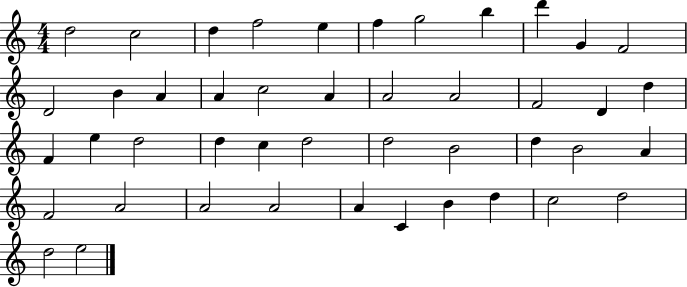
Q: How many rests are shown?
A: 0